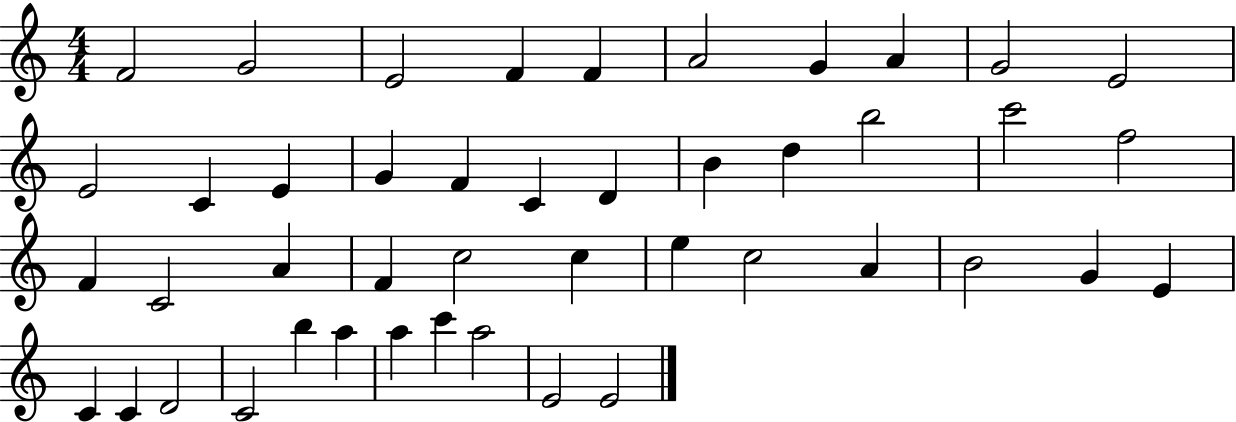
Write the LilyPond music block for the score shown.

{
  \clef treble
  \numericTimeSignature
  \time 4/4
  \key c \major
  f'2 g'2 | e'2 f'4 f'4 | a'2 g'4 a'4 | g'2 e'2 | \break e'2 c'4 e'4 | g'4 f'4 c'4 d'4 | b'4 d''4 b''2 | c'''2 f''2 | \break f'4 c'2 a'4 | f'4 c''2 c''4 | e''4 c''2 a'4 | b'2 g'4 e'4 | \break c'4 c'4 d'2 | c'2 b''4 a''4 | a''4 c'''4 a''2 | e'2 e'2 | \break \bar "|."
}